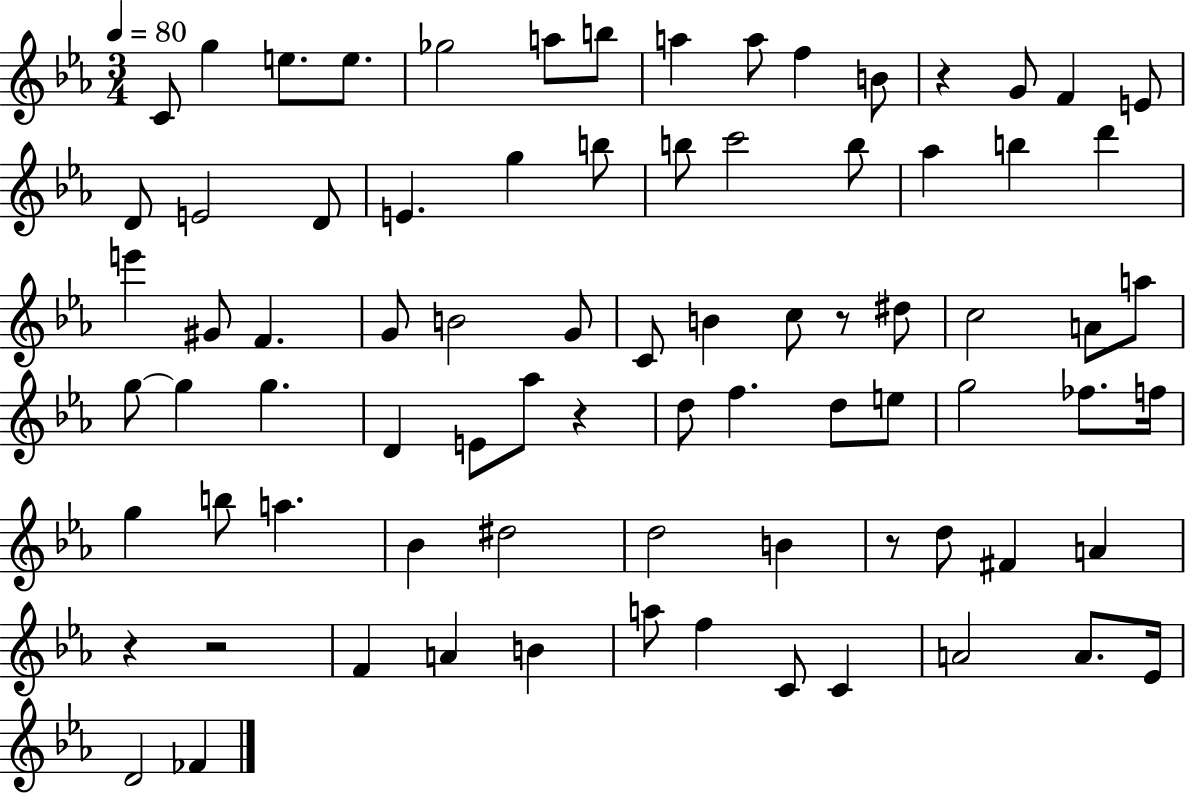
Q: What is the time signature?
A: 3/4